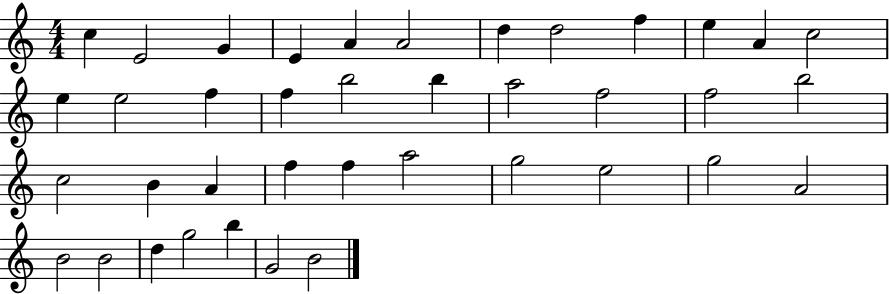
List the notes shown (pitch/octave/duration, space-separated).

C5/q E4/h G4/q E4/q A4/q A4/h D5/q D5/h F5/q E5/q A4/q C5/h E5/q E5/h F5/q F5/q B5/h B5/q A5/h F5/h F5/h B5/h C5/h B4/q A4/q F5/q F5/q A5/h G5/h E5/h G5/h A4/h B4/h B4/h D5/q G5/h B5/q G4/h B4/h